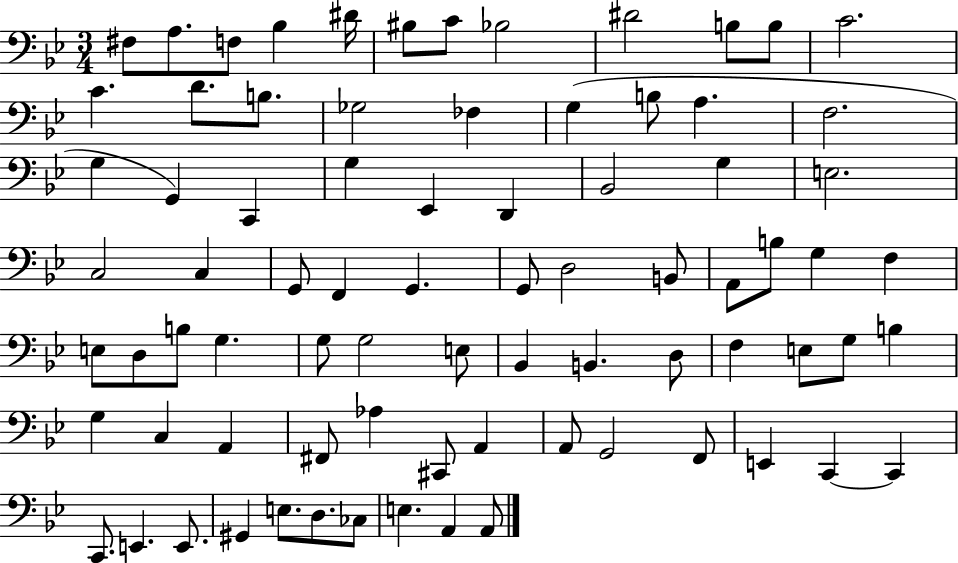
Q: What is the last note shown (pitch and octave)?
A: A2